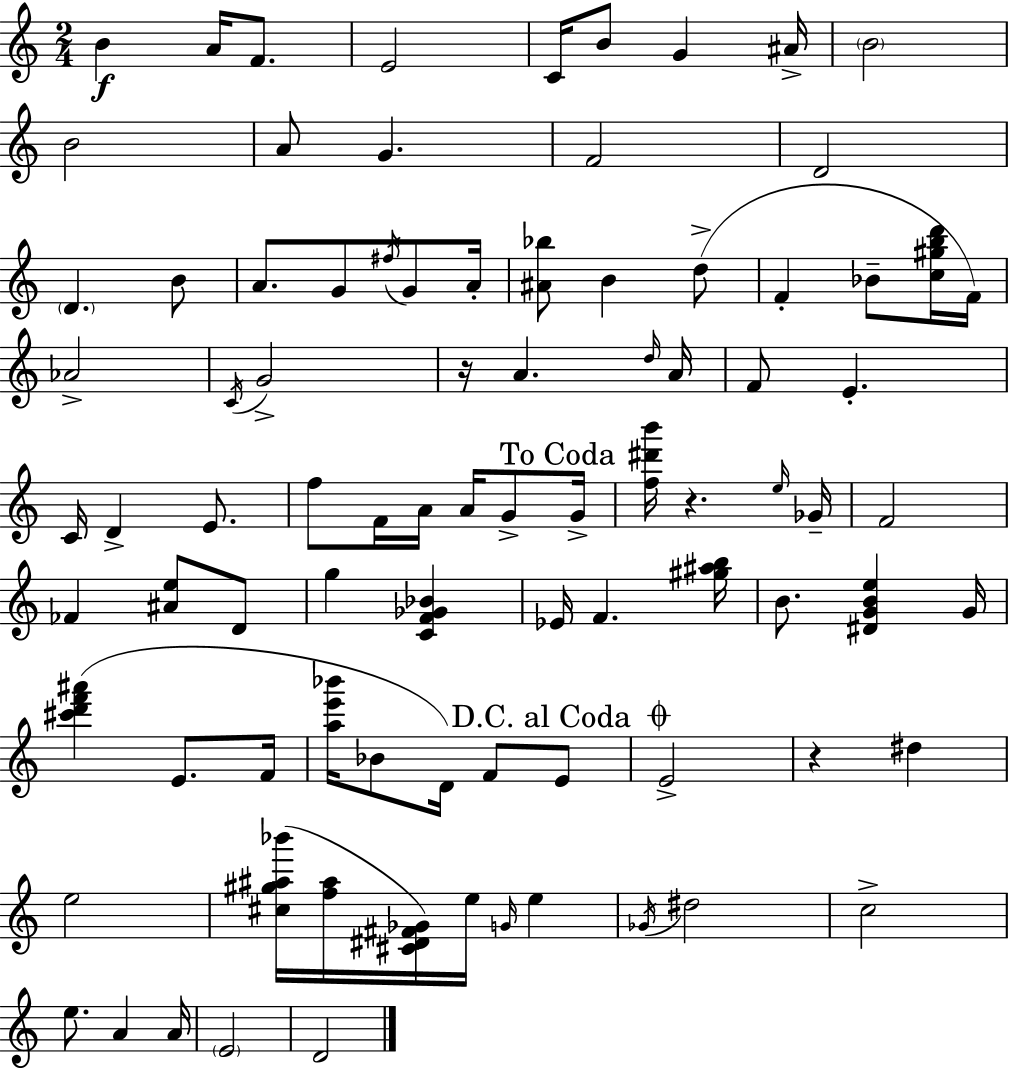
X:1
T:
M:2/4
L:1/8
K:Am
!f!B2 A/2 F3/2 | E4 | C/2 B G2 !accent!^A/2 | B4 |
B4 | A G3 | F4 | D4 |
D3 B | A3/2 G {/^f/2} G .A/2 | [^A_b] =B2 (!accent!d | .F2 !tenuto!_B [c^g=bd']/2 F/2) |
!accent!_A4 | {/C/2} !accent!G4 | z/2 A3 {d/2} A/2 | F .E3 |
C/2 !accent!D2 E3/2 | f F/2 A/2 A/2 !accent!G !accent!G/2 "^To Coda"| [f^d'b']/2 z3 {e/2} !tenuto!_G/2 | F4 |
_F2 [^Ae] D | g2 [CF_G_B]2 | _E/2 F3 [^g^ab]/2 | B3/2 [^DGBe]2 G/2 |
([^c'd'f'^a']2 E3/2 F/2 | [ae'_b']/2 _B D/2) F E "^D.C. al Coda"| !coda!!accent!E4 | z2 ^d2 |
e4 | ([^c^g^a_b']/2 [f^a]/2 [^C^D^F_G]/2) e/2 {=G/2} e2 | {/_G/2} ^d4 | !accent!c4 |
e3/2 A2 A/2 | E4 | D4 |]